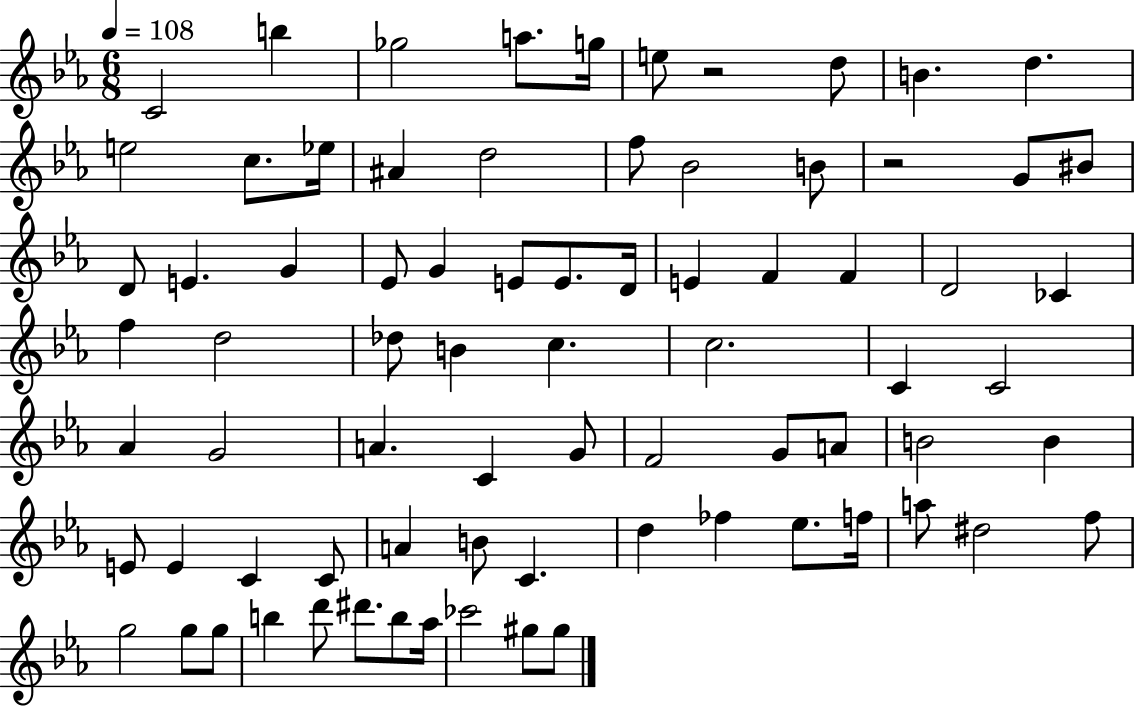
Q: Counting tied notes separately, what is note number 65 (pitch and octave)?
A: G5